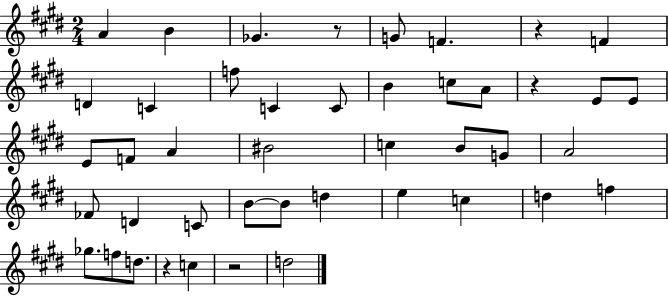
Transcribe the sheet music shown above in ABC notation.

X:1
T:
M:2/4
L:1/8
K:E
A2 B2 | _G3 z | =G =F3 | z2 =F2 |
=D2 =C2 | =f =C2 =C | B2 =c A | z2 E E |
E =F A2 | ^B4 | =c2 B =G | A4 |
_F =D2 =C | B- B =d2 | e2 =c2 | =d2 =f2 |
_g3/2 =f =d3/2 | z2 =c2 | z4 | =d4 |]